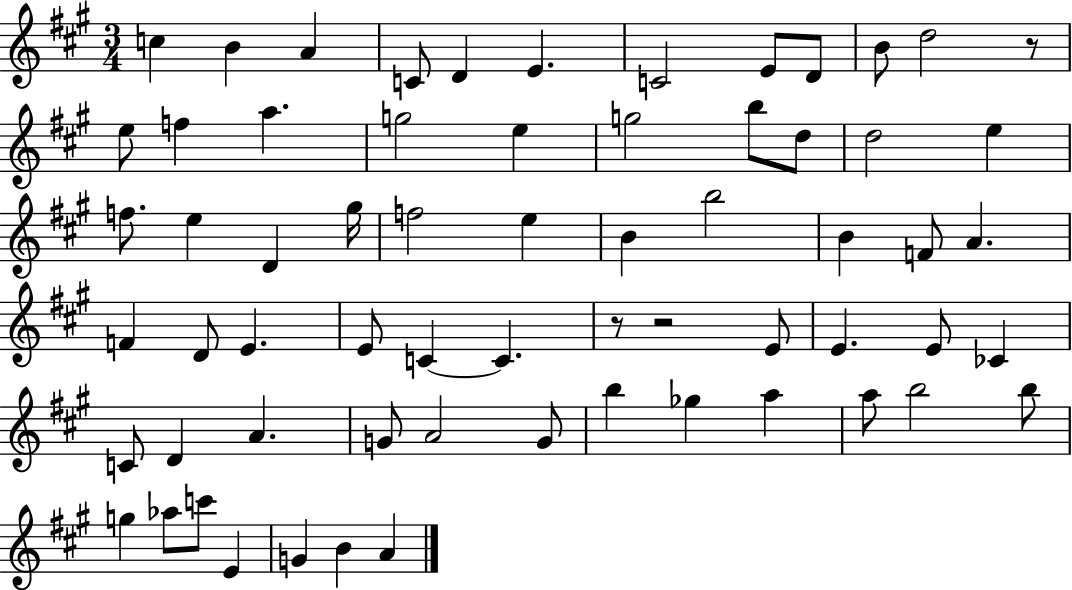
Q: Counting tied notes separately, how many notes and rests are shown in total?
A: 64